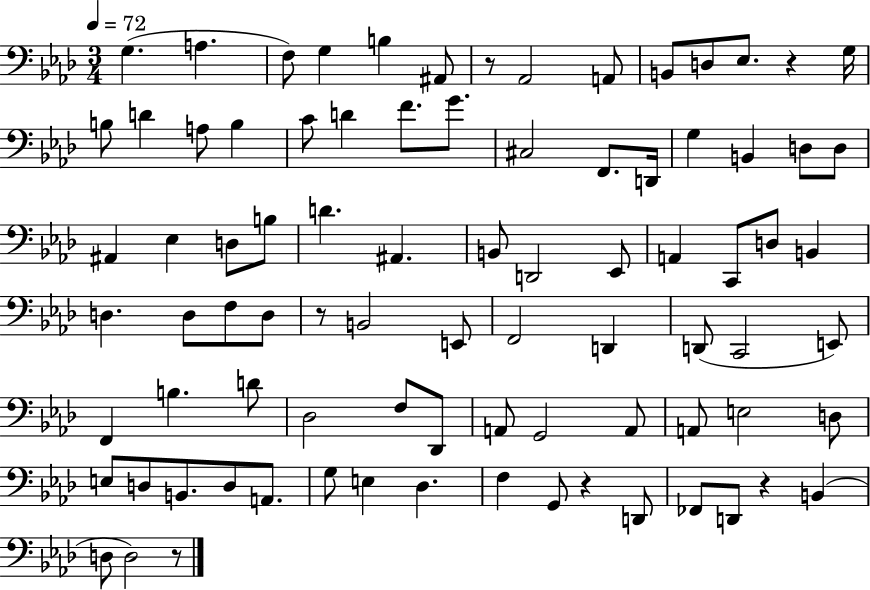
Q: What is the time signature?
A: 3/4